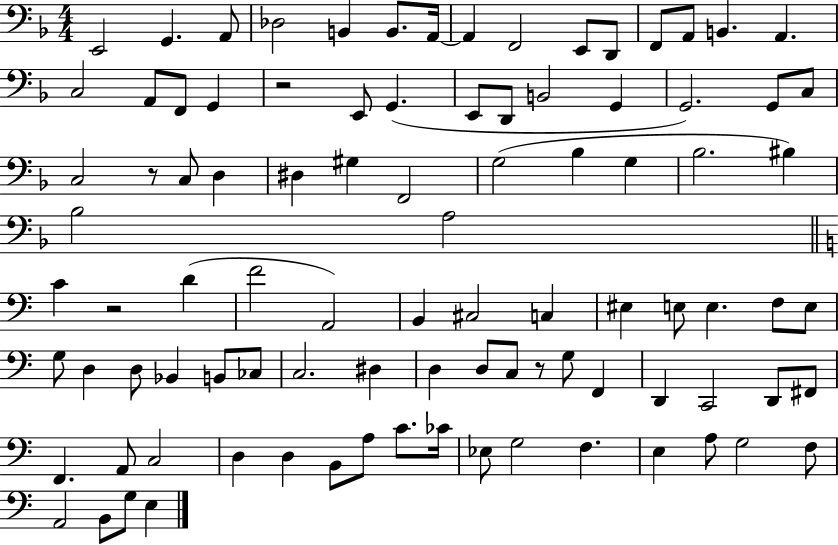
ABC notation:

X:1
T:
M:4/4
L:1/8
K:F clef=bass
E,,4 G,,3 A,, | _D,4 =B,,2 =B,,3/2 A,,/2- | A,,2 F,,4 E,, D,, | F,, A,, =B,,3 A,,3 |
C,4 A,, F,, G,,2 | z4 E,, (G,,3 | E,, D,, =B,,4 G,,2 | G,,6) G,, C, |
C,4 z C, D,2 | ^D,2 ^G,2 F,,4 | (G,4 B,2 G,2 | B,6 ^B,2) |
B,4 A,4 ||
K:Am clef=bass
C2 z4 (D2 | F4 A,,4) | B,,2 ^C,4 =C,2 | ^E,2 =E, =E,3 F, =E, |
G, D,2 D, _B,,2 =B,, _C, | C,6 ^D,2 | D,2 D, C, z G, F,,2 | D,,2 C,,4 D,, ^F,, |
F,,3 A,, C,4 | D,2 D,2 B,, A, C3/2 _C/2 | _E, G,4 F,3 | E,2 A, G,4 F, |
A,,4 B,, G, E,2 |]